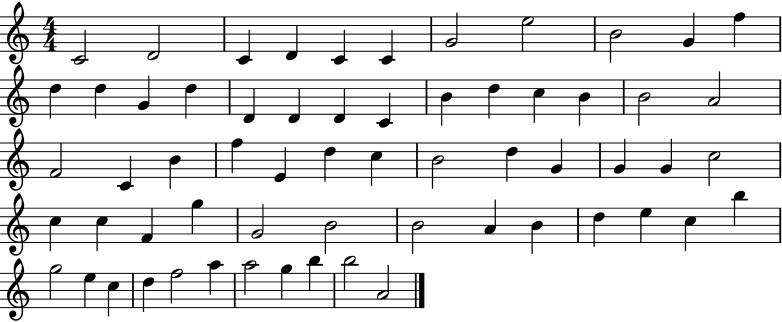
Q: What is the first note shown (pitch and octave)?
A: C4